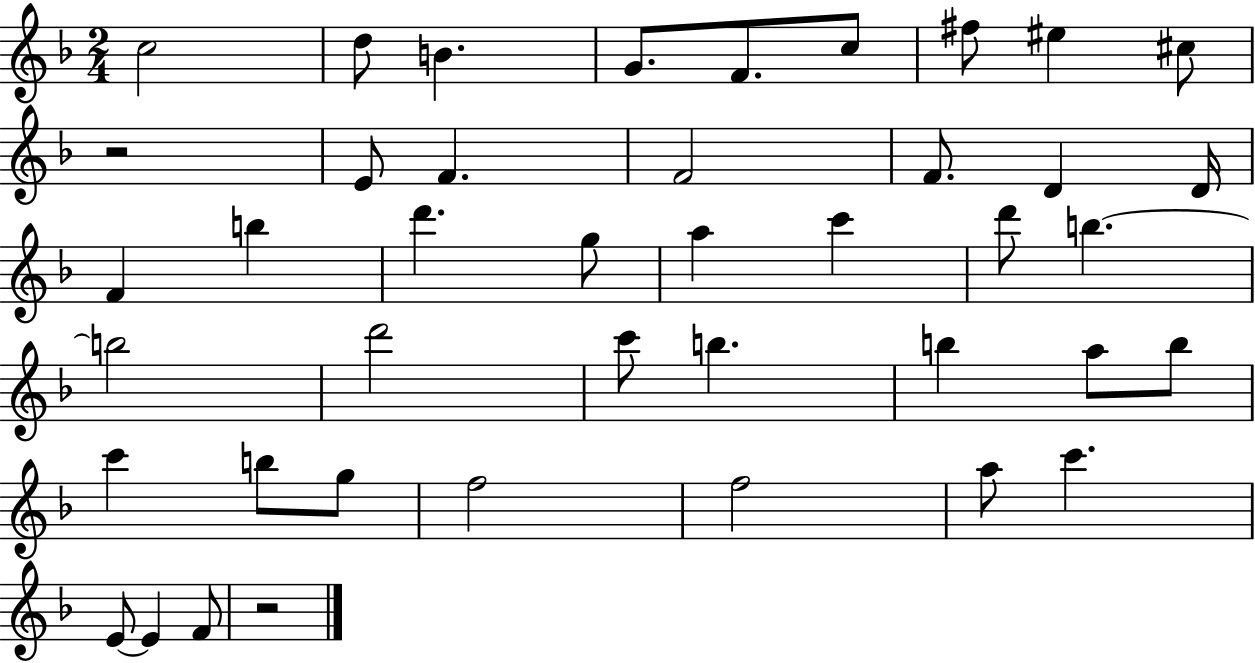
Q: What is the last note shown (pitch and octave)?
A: F4